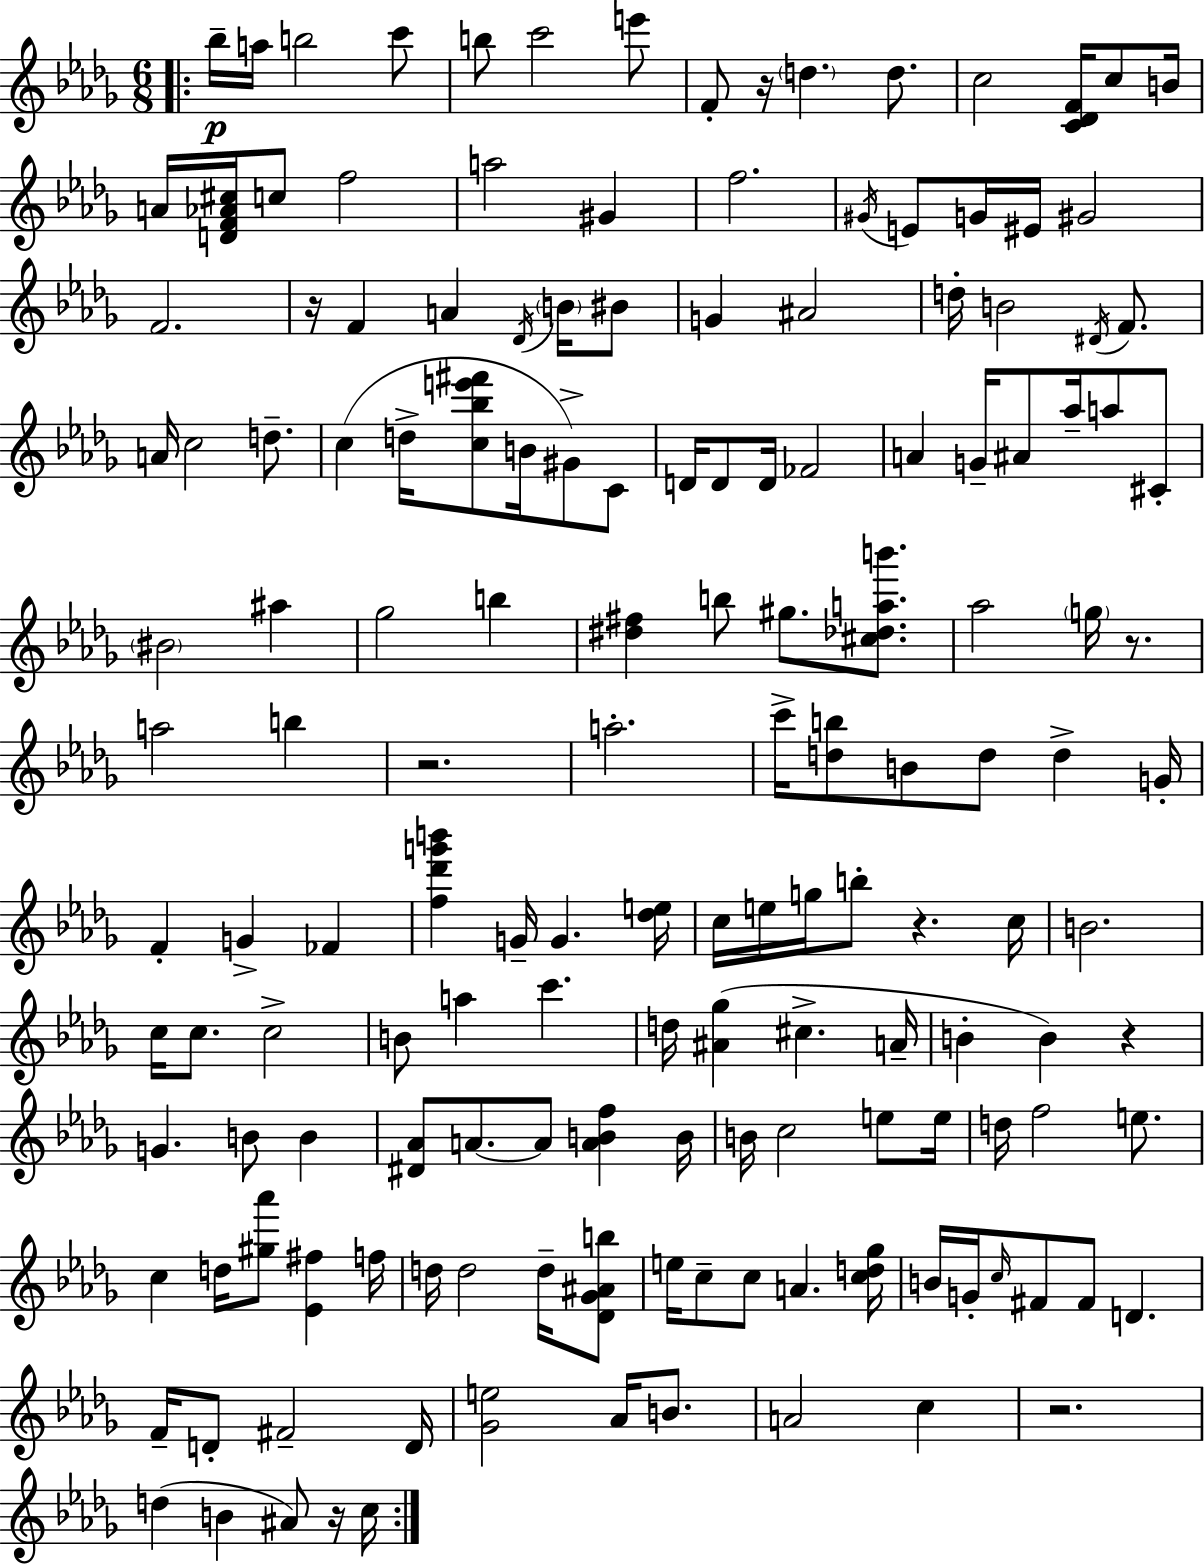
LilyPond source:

{
  \clef treble
  \numericTimeSignature
  \time 6/8
  \key bes \minor
  \repeat volta 2 { \bar ".|:" bes''16--\p a''16 b''2 c'''8 | b''8 c'''2 e'''8 | f'8-. r16 \parenthesize d''4. d''8. | c''2 <c' des' f'>16 c''8 b'16 | \break a'16 <d' f' aes' cis''>16 c''8 f''2 | a''2 gis'4 | f''2. | \acciaccatura { gis'16 } e'8 g'16 eis'16 gis'2 | \break f'2. | r16 f'4 a'4 \acciaccatura { des'16 } \parenthesize b'16 bis'8 | g'4 ais'2 | d''16-. b'2 \acciaccatura { dis'16 } f'8. | \break a'16 c''2 d''8.-- | c''4( d''16-> <c'' bes'' e''' fis'''>8 b'16 gis'8->) c'8 | d'16 d'8 d'16 fes'2 | a'4 g'16-- ais'8 aes''16-- a''8 cis'8-. | \break \parenthesize bis'2 ais''4 | ges''2 b''4 | <dis'' fis''>4 b''8 gis''8. <cis'' des'' a'' b'''>8. | aes''2 \parenthesize g''16 r8. | \break a''2 b''4 | r2. | a''2.-. | c'''16-> <d'' b''>8 b'8 d''8 d''4-> g'16-. | \break f'4-. g'4-> fes'4 | <f'' des''' g''' b'''>4 g'16-- g'4. <des'' e''>16 | c''16 e''16 g''16 b''8-. r4. c''16 | b'2. | \break c''16 c''8. c''2-> | b'8 a''4 c'''4. | d''16 <ais' ges''>4( cis''4.-> a'16-- | b'4-. b'4) r4 | \break g'4. b'8 b'4 | <dis' aes'>8 a'8.~ a'8 <a' b' f''>4 b'16 | b'16 c''2 e''8 e''16 | d''16 f''2 e''8. | \break c''4 d''16 <gis'' aes'''>8 <ees' fis''>4 f''16 | d''16 d''2 d''16-- <des' ges' ais' b''>8 | e''16 c''8-- c''8 a'4. <c'' d'' ges''>16 | b'16 g'16-. \grace { c''16 } fis'8 fis'8 d'4. | \break f'16-- d'8-. fis'2-- d'16 | <ges' e''>2 aes'16 b'8. | a'2 c''4 | r2. | \break d''4( b'4 ais'8) r16 c''16 | }
}